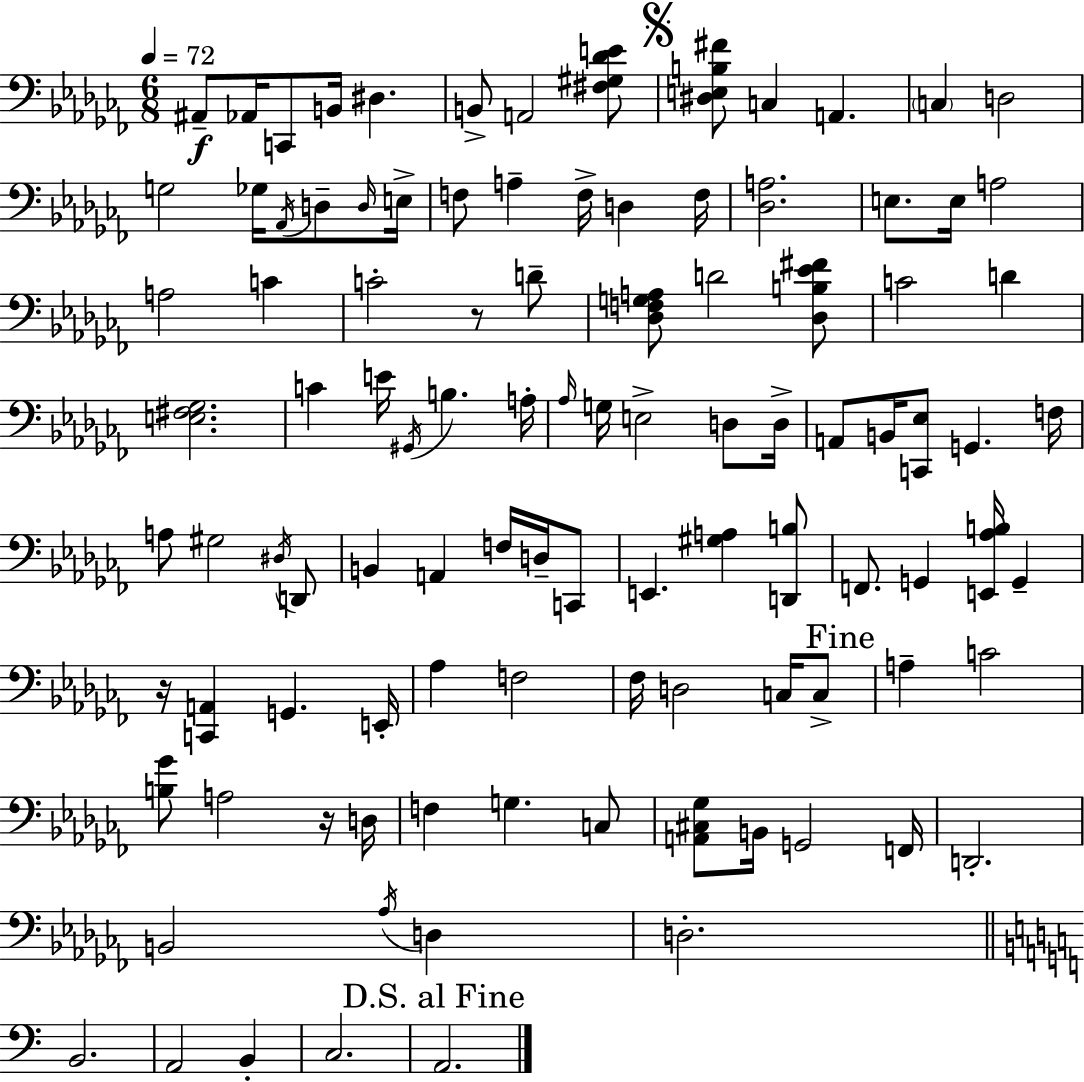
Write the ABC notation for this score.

X:1
T:
M:6/8
L:1/8
Q:1/4=72
K:Abm clef=bass
!f!!tenuto!^A,, _A,,/2 =C,, =B,,/2 ^D,3 | !accent!=B,, =A,,4 [^F,^G,D=E] !segno!| [^D,=E,=B,^F] =C,2 =A,,3 | =C,2 =D,4 |
=G,4 _G,/2 {/A,,/2} !tenuto!=D, {=D,/2} !accent!=E,/2 | =F, !tenuto!=A,2 !accent!=F,/2 =D,2 =F,/2 | [D,=A,]6 | =E,3/2 =E,/2 =A,4 |
=A,4 =C2 | .=C4 z !tenuto!=D | [D,=F,=G,=A,] =D4 [_D,=B,E^F] | =C4 =D2 |
[=E,^F,G,]6 | =C2 =E/2 {/^G,,/2} =B,3 .=A,/2 | {A,/2} =G,/2 !accent!=E,4 =D, !accent!=D,/2 | =A,, =B,,/2 [=C,,E,] =G,,3 =F,/2 |
=A, ^G,4 {/^D,/2} =D,, | =B,,2 =A,,2 =F,/2 !tenuto!=D,/2 =C,, | =E,,3 [^G,=A,]2 [=D,,=B,] | =F,,3/2 =G,,2 [=E,,A,=B,]/2 !tenuto!=G,,2 |
z/2 [=C,,=A,,]2 =G,,3 .=E,,/2 | A,2 =F,4 | F,/2 =D,4 =C,/2 !accent!=C, "^Fine"| !tenuto!=A,2 =C4 |
[=B,G] =A,4 z/2 =D,/2 | =F,2 =G,3 =C, | [=A,,^C,G,] =B,,/2 =G,,4 =F,,/2 | .=D,,6 |
=B,,4 {/A,/2} =D,2 | .=D,6 ||
K:C clef=bass
B,,6 | A,,4 .B,,2 | C,6 | A,,6 "^D.S. al Fine"|]